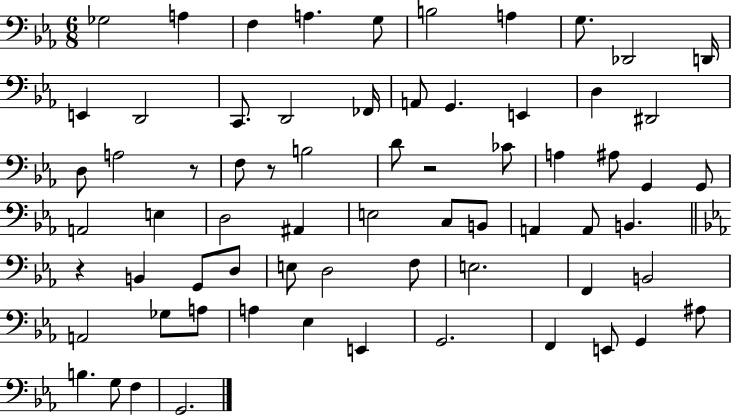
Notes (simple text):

Gb3/h A3/q F3/q A3/q. G3/e B3/h A3/q G3/e. Db2/h D2/s E2/q D2/h C2/e. D2/h Fb2/s A2/e G2/q. E2/q D3/q D#2/h D3/e A3/h R/e F3/e R/e B3/h D4/e R/h Cb4/e A3/q A#3/e G2/q G2/e A2/h E3/q D3/h A#2/q E3/h C3/e B2/e A2/q A2/e B2/q. R/q B2/q G2/e D3/e E3/e D3/h F3/e E3/h. F2/q B2/h A2/h Gb3/e A3/e A3/q Eb3/q E2/q G2/h. F2/q E2/e G2/q A#3/e B3/q. G3/e F3/q G2/h.